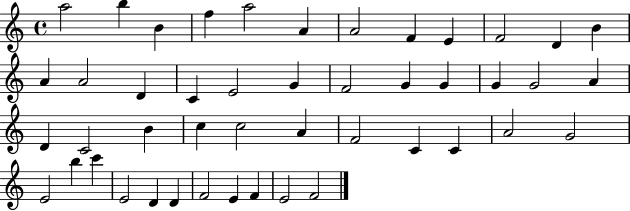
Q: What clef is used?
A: treble